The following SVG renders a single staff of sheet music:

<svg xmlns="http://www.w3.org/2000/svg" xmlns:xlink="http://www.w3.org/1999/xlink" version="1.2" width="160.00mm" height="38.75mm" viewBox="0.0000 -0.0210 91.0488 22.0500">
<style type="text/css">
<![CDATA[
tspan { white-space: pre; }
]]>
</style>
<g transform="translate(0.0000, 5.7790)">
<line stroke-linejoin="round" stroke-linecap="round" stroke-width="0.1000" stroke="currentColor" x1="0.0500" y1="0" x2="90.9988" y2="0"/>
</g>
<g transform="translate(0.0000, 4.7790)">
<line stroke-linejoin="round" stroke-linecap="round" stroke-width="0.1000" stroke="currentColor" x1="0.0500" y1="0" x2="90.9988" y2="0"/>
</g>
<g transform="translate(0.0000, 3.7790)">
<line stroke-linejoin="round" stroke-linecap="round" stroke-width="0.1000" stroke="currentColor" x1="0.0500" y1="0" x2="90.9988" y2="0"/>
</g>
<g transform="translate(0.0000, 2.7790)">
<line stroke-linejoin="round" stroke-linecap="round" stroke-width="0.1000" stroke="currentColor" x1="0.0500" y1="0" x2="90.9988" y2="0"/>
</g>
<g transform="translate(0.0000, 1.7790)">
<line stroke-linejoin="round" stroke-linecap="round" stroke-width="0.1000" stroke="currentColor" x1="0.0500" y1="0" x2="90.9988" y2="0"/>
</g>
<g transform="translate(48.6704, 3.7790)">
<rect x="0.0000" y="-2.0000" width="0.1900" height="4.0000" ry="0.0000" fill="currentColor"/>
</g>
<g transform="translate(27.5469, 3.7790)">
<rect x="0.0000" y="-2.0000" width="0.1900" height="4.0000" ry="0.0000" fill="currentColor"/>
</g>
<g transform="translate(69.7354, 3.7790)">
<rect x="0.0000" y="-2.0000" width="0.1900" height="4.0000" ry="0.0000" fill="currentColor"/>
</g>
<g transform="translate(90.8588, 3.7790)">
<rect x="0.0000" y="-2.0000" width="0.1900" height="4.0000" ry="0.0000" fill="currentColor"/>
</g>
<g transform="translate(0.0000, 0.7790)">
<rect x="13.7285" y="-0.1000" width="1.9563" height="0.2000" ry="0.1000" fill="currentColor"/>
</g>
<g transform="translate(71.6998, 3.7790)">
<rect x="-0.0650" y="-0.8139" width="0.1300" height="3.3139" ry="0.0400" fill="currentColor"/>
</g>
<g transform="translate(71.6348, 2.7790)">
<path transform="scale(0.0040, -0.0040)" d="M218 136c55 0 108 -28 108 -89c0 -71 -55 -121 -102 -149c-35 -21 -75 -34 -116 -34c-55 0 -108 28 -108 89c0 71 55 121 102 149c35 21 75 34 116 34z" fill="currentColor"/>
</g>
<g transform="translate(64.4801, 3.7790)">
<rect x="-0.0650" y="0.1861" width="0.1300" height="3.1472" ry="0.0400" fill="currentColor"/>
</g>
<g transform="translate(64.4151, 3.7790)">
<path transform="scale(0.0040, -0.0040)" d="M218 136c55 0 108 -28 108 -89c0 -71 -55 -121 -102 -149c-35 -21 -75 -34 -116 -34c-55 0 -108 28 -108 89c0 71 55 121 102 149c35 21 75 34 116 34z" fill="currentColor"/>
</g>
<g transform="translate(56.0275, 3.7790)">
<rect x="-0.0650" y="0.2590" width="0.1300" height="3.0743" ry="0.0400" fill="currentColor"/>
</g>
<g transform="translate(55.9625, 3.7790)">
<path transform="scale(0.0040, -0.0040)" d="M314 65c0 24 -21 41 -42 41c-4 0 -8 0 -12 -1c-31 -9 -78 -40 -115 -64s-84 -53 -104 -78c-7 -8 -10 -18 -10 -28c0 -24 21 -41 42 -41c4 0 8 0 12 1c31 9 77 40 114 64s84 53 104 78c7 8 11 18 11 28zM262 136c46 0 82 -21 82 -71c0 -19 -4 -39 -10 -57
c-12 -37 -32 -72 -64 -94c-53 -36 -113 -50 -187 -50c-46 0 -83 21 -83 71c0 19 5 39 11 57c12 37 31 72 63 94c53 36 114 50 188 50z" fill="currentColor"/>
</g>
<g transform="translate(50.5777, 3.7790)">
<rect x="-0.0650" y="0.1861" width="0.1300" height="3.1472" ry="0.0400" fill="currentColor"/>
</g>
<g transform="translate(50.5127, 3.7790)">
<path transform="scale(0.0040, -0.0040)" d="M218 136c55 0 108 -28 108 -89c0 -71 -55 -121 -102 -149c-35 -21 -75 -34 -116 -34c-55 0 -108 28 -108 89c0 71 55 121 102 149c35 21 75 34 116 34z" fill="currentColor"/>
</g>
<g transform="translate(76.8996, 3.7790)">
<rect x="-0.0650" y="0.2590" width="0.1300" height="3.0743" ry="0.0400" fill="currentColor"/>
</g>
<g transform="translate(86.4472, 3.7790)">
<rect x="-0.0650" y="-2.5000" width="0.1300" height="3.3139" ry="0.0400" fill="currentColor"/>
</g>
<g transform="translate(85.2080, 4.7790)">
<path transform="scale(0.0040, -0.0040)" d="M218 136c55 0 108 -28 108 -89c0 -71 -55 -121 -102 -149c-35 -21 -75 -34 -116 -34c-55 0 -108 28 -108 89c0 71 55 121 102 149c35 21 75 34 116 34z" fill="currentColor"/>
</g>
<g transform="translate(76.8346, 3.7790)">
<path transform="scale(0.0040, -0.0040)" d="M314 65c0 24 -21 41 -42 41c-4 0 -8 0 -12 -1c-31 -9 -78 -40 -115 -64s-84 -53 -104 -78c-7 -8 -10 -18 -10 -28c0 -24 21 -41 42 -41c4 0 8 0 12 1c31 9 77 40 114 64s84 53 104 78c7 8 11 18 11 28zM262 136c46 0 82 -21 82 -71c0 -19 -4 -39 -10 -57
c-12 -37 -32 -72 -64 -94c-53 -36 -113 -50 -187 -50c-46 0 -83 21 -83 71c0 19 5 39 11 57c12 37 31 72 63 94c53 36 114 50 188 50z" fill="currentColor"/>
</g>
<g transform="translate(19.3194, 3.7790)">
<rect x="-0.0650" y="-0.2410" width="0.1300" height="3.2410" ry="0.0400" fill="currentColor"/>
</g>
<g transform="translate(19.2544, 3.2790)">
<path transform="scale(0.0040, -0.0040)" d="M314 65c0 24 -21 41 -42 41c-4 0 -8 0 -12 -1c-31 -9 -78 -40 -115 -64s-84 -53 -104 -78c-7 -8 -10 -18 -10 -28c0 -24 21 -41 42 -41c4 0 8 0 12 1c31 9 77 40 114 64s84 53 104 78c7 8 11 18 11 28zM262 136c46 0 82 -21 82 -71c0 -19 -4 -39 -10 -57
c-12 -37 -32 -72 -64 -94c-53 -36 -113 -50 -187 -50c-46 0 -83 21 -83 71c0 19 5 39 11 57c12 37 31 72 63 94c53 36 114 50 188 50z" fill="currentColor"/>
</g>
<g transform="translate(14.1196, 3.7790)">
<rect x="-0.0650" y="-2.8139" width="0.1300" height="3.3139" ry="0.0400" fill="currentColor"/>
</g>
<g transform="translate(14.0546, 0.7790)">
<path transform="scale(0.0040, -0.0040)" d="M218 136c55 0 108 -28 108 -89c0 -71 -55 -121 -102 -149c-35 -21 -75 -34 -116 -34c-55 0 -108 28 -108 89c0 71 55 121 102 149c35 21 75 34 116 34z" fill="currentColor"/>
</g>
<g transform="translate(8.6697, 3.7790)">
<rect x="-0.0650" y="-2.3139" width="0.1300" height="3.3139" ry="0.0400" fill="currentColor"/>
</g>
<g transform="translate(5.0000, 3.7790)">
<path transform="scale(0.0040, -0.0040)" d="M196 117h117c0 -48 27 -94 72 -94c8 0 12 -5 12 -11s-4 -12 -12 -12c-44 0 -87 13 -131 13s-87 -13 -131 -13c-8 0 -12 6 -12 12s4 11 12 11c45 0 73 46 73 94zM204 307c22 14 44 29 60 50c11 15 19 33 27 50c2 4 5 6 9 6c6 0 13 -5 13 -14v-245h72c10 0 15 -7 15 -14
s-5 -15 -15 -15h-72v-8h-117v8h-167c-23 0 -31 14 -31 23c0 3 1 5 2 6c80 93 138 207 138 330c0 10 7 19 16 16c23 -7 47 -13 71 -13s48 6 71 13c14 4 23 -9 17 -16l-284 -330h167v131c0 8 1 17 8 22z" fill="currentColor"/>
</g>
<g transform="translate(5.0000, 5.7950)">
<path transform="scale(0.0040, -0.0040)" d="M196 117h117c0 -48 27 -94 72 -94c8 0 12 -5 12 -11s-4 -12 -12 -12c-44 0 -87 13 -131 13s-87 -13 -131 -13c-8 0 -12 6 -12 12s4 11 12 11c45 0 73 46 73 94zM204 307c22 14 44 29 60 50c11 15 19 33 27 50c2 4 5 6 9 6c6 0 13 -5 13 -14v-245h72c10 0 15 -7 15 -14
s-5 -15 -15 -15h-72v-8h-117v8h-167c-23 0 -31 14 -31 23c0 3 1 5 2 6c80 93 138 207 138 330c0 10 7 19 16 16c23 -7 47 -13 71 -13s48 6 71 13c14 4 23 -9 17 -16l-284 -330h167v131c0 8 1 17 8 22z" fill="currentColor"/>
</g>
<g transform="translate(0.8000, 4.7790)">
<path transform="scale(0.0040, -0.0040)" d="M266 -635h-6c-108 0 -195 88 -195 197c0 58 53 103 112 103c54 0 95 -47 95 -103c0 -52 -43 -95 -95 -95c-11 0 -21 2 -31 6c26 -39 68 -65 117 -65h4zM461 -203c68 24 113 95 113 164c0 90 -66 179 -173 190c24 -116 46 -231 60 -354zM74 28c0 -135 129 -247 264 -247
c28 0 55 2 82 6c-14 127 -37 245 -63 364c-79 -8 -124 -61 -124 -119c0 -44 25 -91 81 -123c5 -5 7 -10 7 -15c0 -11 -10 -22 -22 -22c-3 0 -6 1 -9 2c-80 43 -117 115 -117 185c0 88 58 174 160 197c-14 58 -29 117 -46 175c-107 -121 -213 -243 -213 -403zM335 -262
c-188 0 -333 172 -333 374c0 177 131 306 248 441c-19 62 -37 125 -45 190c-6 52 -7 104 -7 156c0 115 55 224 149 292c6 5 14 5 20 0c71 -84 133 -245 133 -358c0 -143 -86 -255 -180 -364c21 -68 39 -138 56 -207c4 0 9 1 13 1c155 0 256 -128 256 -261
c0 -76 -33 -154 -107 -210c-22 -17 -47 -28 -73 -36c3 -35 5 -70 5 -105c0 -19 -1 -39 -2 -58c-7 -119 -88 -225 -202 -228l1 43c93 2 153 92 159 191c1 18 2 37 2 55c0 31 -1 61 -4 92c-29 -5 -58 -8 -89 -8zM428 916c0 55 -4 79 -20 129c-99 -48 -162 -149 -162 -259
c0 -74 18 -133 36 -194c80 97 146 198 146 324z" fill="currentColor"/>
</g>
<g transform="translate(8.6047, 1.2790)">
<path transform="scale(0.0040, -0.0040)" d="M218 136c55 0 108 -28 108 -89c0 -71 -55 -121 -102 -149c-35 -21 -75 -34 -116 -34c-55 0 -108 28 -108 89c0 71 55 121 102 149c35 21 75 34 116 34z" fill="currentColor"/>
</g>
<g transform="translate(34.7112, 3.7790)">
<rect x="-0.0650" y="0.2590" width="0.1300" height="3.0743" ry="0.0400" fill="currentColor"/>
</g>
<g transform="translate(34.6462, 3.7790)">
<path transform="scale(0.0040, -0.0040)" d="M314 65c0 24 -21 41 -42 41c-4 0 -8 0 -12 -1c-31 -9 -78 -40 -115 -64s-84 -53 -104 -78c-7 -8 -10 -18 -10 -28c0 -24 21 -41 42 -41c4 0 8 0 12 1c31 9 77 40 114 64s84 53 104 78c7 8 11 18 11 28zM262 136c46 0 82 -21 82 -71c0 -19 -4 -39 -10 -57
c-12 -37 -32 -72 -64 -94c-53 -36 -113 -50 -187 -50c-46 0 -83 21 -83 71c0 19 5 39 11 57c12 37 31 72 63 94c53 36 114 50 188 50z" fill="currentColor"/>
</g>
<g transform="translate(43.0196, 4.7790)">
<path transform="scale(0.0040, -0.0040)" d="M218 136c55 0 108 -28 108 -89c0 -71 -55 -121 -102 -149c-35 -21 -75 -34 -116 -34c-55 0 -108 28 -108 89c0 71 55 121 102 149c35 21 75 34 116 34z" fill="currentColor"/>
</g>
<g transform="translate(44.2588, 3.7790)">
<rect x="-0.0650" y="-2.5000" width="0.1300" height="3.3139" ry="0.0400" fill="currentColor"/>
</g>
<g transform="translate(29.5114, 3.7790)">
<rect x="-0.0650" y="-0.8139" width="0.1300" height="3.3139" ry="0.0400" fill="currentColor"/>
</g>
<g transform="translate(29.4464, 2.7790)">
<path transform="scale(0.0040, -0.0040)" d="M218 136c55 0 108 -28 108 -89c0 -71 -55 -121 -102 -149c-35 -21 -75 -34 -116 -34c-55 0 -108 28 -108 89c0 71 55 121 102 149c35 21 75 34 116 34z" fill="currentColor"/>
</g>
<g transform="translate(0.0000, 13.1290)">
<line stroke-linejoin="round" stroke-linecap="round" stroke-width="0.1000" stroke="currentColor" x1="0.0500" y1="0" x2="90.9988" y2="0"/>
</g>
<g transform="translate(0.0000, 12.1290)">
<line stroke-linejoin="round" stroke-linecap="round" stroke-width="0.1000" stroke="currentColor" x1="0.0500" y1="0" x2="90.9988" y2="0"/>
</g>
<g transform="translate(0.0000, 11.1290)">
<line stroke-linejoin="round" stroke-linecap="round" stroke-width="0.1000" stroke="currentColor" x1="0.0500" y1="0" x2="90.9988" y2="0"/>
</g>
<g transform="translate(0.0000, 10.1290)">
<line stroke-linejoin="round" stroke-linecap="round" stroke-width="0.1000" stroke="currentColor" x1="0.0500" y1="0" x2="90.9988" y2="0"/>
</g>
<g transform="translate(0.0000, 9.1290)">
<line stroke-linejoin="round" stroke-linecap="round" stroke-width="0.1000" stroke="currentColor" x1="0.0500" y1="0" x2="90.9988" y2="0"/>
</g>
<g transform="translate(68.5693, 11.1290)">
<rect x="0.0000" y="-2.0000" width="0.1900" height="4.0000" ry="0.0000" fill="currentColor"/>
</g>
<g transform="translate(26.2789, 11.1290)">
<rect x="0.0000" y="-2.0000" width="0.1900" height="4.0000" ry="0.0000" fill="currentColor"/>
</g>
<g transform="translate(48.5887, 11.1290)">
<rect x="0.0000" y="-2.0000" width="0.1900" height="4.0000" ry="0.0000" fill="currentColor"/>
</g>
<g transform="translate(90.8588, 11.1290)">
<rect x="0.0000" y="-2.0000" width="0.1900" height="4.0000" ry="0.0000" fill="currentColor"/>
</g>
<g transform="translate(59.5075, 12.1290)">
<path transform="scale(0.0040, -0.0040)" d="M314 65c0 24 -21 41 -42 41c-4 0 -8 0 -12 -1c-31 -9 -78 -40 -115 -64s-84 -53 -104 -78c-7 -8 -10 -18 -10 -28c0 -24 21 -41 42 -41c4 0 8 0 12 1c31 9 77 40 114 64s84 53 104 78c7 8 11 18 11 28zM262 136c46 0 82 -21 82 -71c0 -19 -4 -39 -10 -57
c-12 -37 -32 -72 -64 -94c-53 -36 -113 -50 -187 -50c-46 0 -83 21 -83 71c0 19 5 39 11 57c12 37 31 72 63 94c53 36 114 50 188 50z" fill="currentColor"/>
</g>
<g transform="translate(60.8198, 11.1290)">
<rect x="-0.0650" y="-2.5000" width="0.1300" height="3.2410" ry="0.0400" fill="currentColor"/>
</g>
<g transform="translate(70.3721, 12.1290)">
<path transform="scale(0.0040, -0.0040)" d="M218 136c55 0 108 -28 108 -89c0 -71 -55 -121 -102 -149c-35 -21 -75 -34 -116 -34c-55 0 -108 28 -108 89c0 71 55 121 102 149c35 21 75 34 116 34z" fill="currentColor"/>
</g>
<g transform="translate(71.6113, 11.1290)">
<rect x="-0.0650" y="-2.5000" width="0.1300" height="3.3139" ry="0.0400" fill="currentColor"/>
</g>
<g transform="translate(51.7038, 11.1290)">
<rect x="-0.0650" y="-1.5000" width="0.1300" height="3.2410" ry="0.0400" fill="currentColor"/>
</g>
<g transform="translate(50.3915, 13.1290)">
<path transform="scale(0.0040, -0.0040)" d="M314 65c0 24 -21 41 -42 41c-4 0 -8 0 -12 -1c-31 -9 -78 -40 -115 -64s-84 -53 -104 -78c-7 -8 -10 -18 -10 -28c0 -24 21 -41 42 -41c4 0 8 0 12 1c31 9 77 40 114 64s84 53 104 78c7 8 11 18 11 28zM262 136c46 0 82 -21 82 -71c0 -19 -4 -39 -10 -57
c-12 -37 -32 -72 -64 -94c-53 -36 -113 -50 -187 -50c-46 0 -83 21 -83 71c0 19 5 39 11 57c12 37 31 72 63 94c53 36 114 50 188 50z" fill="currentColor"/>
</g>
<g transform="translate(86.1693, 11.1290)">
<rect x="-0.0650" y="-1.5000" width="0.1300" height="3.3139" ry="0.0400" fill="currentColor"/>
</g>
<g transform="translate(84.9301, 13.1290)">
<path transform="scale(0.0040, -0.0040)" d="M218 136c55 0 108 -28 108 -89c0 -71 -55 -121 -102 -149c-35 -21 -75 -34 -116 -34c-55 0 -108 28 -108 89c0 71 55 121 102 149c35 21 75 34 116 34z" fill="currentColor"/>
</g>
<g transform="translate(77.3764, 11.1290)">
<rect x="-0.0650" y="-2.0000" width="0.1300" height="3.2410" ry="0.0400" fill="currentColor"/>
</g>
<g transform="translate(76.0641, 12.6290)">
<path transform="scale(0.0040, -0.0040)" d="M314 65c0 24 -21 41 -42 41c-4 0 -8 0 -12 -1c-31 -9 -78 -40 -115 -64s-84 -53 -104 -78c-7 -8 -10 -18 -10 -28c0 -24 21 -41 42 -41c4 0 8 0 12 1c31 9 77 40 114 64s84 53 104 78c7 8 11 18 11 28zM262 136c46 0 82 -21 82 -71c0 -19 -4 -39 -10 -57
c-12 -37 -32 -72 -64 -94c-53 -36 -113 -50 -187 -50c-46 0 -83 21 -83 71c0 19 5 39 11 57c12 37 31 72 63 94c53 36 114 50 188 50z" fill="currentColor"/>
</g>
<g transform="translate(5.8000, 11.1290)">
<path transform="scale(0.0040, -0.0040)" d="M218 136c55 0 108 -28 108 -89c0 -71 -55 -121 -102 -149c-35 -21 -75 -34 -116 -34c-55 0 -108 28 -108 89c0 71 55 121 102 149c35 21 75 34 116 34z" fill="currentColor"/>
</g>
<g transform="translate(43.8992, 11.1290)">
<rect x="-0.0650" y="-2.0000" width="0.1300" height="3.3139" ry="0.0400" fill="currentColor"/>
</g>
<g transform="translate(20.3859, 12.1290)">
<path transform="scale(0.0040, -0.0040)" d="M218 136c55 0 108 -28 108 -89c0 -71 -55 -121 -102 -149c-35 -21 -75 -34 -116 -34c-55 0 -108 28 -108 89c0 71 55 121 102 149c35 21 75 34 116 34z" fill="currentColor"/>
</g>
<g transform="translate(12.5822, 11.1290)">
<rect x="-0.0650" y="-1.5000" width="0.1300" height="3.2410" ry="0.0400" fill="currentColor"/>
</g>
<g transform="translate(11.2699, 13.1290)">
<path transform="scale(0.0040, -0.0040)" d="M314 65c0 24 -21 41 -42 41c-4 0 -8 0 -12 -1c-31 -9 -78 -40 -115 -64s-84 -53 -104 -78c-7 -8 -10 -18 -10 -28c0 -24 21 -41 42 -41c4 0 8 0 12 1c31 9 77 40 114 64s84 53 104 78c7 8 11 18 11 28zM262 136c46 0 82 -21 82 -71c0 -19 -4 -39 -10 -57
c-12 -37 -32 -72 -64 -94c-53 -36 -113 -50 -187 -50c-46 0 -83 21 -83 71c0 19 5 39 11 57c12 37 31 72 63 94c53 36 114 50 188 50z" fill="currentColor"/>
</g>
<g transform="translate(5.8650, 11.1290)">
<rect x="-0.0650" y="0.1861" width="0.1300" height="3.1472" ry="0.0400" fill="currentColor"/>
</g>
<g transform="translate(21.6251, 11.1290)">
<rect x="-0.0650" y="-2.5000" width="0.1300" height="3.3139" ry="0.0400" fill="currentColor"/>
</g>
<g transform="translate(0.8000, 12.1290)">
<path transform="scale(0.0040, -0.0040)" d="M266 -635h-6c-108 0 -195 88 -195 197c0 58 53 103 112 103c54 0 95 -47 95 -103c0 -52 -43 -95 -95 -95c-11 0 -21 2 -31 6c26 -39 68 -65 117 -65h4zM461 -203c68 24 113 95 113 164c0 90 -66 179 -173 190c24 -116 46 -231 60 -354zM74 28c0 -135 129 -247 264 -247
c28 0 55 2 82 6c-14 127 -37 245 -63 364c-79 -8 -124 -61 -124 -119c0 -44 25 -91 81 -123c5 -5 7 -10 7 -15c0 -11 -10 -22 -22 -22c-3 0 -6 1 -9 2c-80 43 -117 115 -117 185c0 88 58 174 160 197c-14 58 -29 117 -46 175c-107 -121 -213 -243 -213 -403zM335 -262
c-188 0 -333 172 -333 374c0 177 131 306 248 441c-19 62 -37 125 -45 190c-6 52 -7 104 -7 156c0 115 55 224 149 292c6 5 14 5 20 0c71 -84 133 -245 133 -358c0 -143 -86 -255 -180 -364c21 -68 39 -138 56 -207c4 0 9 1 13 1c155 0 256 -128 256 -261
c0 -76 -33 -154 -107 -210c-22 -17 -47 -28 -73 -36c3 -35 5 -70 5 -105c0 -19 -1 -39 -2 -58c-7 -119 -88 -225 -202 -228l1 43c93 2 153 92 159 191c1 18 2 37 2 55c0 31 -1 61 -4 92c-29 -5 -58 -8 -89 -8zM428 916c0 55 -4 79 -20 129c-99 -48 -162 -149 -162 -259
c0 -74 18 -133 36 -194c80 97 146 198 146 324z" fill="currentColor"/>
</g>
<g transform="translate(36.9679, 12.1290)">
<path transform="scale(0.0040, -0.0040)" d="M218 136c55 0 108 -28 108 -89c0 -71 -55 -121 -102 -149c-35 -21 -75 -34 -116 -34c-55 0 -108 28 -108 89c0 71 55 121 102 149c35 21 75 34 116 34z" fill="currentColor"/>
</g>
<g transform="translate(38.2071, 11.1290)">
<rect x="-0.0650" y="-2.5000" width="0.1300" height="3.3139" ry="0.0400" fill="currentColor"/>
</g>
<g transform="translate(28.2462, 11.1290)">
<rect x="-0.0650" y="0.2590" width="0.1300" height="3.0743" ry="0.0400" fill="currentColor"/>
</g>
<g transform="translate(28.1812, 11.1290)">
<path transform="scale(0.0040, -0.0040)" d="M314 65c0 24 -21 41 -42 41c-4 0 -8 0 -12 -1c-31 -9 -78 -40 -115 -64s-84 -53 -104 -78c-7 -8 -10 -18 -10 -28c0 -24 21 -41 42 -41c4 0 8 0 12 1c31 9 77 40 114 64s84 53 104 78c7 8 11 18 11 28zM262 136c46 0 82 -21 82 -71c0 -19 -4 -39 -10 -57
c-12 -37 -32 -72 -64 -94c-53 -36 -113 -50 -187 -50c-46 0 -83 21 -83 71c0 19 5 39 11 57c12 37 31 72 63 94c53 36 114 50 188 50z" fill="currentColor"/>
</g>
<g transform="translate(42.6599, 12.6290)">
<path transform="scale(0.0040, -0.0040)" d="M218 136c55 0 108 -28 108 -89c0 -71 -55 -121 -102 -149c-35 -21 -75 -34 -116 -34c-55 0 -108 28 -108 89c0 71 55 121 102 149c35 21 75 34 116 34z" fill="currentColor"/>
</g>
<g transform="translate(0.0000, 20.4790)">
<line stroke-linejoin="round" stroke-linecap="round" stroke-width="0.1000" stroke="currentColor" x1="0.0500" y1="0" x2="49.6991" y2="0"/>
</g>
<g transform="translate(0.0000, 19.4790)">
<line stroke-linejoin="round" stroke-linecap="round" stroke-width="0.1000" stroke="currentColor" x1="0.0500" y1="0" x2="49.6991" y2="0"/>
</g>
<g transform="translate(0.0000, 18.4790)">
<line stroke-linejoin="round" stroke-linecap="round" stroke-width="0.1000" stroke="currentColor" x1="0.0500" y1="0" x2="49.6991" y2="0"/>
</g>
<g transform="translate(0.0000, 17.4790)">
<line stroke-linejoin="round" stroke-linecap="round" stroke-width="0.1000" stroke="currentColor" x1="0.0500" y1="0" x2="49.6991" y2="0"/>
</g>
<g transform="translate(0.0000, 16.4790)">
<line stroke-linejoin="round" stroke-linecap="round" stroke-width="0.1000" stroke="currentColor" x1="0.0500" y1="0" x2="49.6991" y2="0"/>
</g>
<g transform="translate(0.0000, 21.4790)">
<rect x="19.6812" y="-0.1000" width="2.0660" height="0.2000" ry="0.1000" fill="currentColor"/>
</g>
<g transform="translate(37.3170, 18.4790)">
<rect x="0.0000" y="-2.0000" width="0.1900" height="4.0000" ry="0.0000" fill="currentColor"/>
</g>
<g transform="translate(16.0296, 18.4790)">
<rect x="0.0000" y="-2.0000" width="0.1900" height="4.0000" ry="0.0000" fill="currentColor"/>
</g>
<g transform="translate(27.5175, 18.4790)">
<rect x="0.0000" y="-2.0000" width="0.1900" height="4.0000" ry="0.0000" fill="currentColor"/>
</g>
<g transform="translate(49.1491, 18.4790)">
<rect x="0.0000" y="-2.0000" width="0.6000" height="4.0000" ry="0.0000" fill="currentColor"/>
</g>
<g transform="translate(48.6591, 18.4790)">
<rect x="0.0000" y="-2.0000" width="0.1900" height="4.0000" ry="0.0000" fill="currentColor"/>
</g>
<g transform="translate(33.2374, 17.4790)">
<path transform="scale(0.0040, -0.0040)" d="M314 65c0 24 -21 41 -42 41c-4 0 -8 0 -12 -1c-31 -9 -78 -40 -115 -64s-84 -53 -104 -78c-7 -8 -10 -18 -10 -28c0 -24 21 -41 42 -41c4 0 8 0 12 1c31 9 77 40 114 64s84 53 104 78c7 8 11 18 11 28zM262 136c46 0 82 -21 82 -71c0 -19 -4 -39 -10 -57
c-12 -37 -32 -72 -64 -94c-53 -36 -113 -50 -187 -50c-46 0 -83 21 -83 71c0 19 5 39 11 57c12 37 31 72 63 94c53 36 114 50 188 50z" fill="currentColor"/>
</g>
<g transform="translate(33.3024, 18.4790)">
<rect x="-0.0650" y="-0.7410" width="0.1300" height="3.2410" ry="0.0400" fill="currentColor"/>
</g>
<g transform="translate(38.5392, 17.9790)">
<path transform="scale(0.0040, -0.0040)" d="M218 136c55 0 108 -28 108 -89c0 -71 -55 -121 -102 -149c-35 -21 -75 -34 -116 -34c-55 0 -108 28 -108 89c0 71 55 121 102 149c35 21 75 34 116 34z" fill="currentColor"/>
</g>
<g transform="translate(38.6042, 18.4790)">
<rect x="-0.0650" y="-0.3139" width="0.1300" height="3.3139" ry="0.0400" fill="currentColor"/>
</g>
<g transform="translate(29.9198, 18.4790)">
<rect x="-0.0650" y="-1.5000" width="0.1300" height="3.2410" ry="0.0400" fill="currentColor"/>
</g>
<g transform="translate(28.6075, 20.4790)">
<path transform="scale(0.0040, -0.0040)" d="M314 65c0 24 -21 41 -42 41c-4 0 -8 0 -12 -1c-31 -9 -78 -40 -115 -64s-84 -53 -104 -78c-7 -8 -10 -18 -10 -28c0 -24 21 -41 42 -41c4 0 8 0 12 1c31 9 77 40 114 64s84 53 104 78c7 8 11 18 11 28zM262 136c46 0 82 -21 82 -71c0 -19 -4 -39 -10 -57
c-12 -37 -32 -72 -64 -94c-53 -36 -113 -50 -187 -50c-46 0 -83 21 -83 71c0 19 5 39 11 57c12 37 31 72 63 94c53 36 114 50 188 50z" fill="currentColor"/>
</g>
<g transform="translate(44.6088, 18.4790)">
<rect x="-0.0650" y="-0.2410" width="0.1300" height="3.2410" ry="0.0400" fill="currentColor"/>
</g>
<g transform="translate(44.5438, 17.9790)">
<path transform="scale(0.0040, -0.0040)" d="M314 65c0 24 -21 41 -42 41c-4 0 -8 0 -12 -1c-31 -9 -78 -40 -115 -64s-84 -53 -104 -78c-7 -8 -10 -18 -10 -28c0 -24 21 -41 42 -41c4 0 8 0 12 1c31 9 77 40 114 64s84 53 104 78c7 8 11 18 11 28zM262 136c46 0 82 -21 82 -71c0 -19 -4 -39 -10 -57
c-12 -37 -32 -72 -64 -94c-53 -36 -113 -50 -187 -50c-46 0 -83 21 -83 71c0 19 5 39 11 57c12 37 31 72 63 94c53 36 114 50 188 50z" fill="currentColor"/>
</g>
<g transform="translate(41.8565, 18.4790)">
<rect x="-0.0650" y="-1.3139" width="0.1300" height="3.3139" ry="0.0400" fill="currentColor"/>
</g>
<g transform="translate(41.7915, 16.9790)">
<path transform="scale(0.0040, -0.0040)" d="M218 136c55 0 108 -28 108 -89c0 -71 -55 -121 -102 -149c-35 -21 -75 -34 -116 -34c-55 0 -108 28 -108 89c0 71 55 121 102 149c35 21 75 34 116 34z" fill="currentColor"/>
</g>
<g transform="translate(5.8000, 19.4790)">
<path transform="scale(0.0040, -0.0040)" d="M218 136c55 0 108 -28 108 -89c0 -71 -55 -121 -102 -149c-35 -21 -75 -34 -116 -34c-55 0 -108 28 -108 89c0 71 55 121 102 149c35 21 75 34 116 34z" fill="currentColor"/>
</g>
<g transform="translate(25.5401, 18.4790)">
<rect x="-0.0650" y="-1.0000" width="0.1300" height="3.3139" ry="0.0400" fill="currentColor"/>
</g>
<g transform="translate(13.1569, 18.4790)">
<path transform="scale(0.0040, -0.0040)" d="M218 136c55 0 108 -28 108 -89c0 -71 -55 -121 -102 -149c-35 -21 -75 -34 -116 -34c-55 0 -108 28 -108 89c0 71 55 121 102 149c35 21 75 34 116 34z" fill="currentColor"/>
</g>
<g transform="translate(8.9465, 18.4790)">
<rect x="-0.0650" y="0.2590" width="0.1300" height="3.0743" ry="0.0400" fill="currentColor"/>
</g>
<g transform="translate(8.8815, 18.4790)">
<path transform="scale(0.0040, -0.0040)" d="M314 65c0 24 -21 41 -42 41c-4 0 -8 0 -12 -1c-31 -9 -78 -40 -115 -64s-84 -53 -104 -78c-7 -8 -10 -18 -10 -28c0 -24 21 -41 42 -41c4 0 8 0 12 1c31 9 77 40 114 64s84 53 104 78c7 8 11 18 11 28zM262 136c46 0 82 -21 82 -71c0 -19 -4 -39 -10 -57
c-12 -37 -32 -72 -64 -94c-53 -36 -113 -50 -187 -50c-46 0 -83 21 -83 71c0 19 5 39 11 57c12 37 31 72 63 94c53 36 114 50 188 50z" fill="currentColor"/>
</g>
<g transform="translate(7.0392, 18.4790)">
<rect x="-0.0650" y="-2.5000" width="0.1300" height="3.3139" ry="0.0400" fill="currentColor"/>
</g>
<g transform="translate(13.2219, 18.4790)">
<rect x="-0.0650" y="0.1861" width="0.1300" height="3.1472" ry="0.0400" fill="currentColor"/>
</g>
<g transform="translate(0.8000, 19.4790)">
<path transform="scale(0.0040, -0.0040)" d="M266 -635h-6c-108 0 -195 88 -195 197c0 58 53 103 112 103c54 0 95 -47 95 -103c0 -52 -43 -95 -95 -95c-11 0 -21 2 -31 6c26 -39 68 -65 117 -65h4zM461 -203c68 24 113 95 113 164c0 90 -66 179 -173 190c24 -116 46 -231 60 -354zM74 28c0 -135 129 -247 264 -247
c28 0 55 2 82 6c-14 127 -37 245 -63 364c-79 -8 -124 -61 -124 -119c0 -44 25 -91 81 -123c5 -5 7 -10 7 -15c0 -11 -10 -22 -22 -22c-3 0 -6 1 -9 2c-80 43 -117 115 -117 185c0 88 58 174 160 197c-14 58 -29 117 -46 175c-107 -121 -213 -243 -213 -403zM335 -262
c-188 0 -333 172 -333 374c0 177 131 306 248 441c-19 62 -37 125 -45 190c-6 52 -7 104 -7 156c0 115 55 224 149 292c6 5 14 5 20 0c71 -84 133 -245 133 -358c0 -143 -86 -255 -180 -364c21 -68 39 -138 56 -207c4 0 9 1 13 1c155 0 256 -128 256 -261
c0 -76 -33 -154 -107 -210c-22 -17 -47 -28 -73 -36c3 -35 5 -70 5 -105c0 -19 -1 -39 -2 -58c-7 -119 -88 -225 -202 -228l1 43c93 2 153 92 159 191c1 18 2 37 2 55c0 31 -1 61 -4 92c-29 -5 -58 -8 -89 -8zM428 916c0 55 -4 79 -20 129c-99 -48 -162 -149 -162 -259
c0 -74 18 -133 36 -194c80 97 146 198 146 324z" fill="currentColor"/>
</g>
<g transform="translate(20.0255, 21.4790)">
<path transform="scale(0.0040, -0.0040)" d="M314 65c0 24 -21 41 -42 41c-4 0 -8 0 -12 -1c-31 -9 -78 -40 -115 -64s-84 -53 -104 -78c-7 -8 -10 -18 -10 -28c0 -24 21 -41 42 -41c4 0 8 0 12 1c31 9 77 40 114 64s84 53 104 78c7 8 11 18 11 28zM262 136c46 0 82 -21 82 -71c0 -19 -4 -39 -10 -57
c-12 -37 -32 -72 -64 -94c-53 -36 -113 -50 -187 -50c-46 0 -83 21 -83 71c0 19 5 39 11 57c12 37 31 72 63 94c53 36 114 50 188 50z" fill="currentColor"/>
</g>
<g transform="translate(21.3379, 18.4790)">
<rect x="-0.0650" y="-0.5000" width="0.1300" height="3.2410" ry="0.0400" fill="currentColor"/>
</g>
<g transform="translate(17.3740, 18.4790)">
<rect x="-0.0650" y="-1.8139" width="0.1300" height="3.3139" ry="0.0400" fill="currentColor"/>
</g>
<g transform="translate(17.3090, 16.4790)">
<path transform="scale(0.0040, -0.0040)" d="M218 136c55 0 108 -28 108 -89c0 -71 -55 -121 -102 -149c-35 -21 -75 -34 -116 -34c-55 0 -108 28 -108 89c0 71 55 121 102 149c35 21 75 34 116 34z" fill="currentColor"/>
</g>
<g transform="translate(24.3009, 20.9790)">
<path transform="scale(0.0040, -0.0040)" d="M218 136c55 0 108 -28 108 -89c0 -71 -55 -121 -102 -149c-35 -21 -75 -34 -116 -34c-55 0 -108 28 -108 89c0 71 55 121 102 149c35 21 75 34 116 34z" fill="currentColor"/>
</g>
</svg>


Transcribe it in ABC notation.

X:1
T:
M:4/4
L:1/8
K:C
g2 a2 c4 | d2 B4 G2 | B2 B4 B2 | d2 B4 G2 |
B2 E4 G2 | B4 G2 F2 | E4 G4 | G2 F4 E2 |
G2 B4 B2 | f2 C4 D2 | E4 d4 | c2 e2 c4 |]